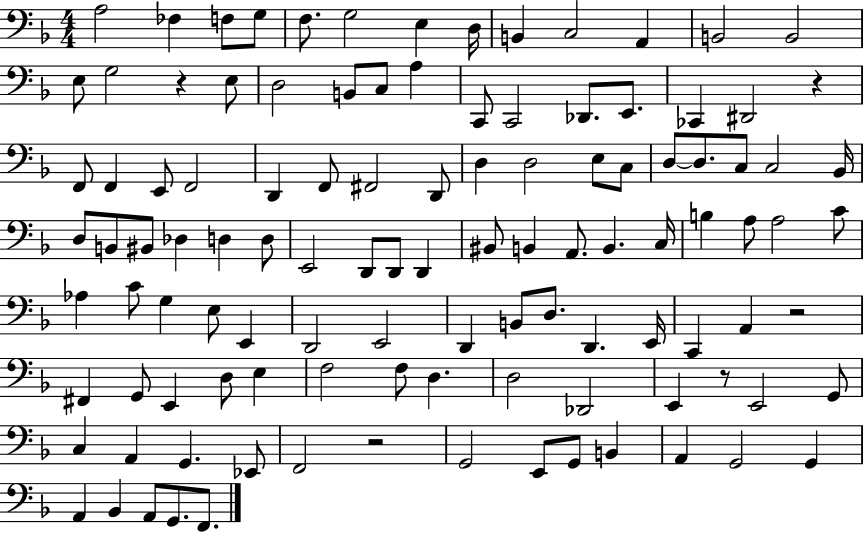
X:1
T:
M:4/4
L:1/8
K:F clef=bass
A,4 _F,2 =F, G, | F,3/2 G,4 E,2 D,/2 | =B,,2 C,4 A,,2 | =B,,4 =B,,4 |
E, G,4 z2 E, | D,4 =B,, C, A,2 | C,, C,,4 _D,,3/2 E,,3/2 | _C,,2 ^D,,4 z2 |
F,, F,,2 E,, F,,4 | D,,2 F,, ^F,,4 D,, | D,2 D,4 E, C, | D,- D,3/2 C, C,4 B,,/2 |
D, =B,, ^B,, _D,2 =D,2 =D, | E,,4 D,, D,, D,,2 | ^B,, =B,,2 A,,3/2 =B,,3 C,/2 | =B,2 A, A,4 C |
_A,2 C G,2 E, E,,2 | D,,4 E,,4 | D,,2 =B,, D,3/2 D,,3 E,,/2 | C,,2 A,,2 z4 |
^F,,2 G,, E,,2 D, E,2 | F,4 F, D,3 | D,4 _D,,4 | E,,2 z E,,4 G,, |
C,2 A,,2 G,,3 _E,, | F,,4 z4 | G,,4 E,, G,, =B,,2 | A,,2 G,,4 G,,2 |
A,,2 B,,2 A,, G,,3/2 F,,3/2 |]